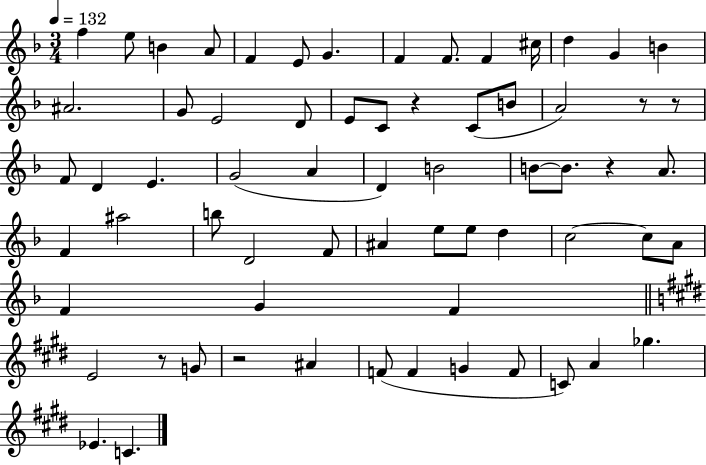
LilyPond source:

{
  \clef treble
  \numericTimeSignature
  \time 3/4
  \key f \major
  \tempo 4 = 132
  f''4 e''8 b'4 a'8 | f'4 e'8 g'4. | f'4 f'8. f'4 cis''16 | d''4 g'4 b'4 | \break ais'2. | g'8 e'2 d'8 | e'8 c'8 r4 c'8( b'8 | a'2) r8 r8 | \break f'8 d'4 e'4. | g'2( a'4 | d'4) b'2 | b'8~ b'8. r4 a'8. | \break f'4 ais''2 | b''8 d'2 f'8 | ais'4 e''8 e''8 d''4 | c''2~ c''8 a'8 | \break f'4 g'4 f'4 | \bar "||" \break \key e \major e'2 r8 g'8 | r2 ais'4 | f'8( f'4 g'4 f'8 | c'8) a'4 ges''4. | \break ees'4. c'4. | \bar "|."
}